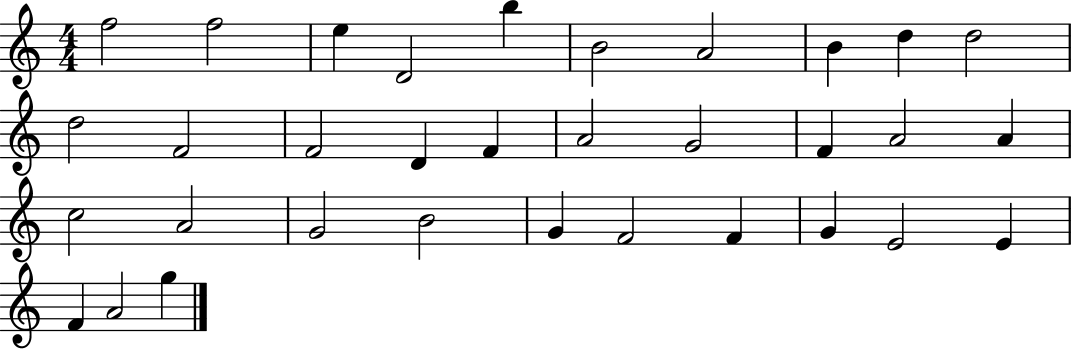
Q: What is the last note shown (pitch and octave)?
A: G5